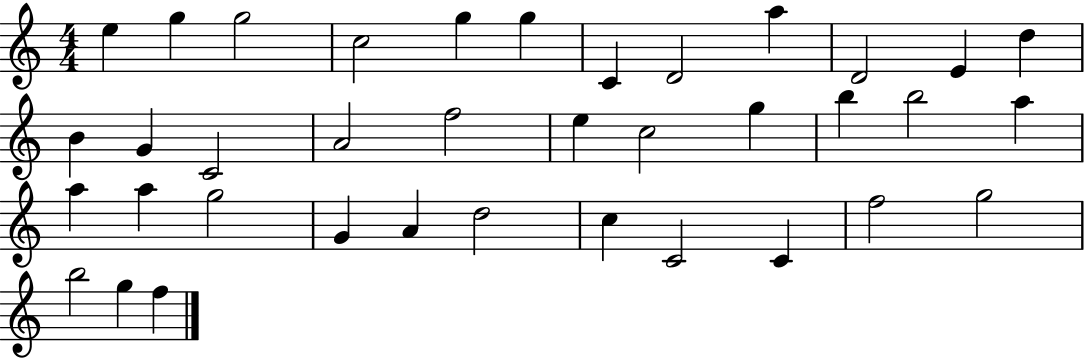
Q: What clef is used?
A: treble